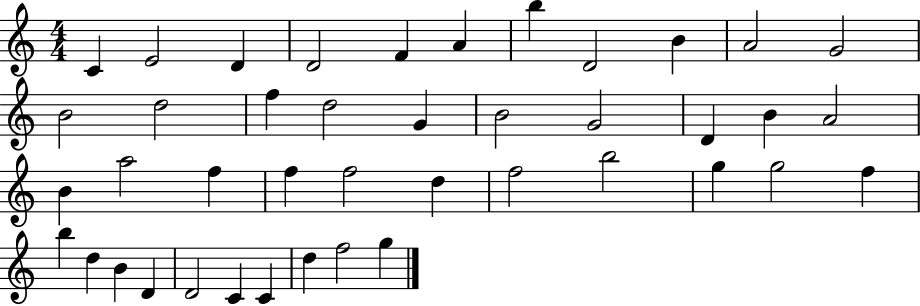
C4/q E4/h D4/q D4/h F4/q A4/q B5/q D4/h B4/q A4/h G4/h B4/h D5/h F5/q D5/h G4/q B4/h G4/h D4/q B4/q A4/h B4/q A5/h F5/q F5/q F5/h D5/q F5/h B5/h G5/q G5/h F5/q B5/q D5/q B4/q D4/q D4/h C4/q C4/q D5/q F5/h G5/q